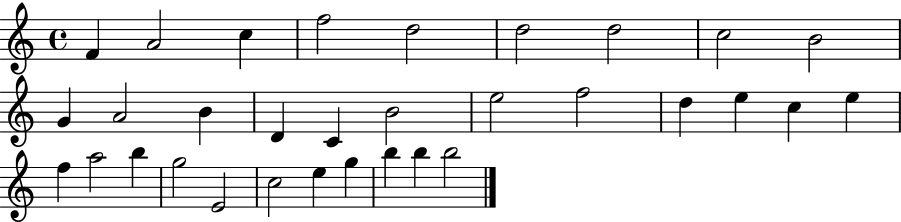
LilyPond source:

{
  \clef treble
  \time 4/4
  \defaultTimeSignature
  \key c \major
  f'4 a'2 c''4 | f''2 d''2 | d''2 d''2 | c''2 b'2 | \break g'4 a'2 b'4 | d'4 c'4 b'2 | e''2 f''2 | d''4 e''4 c''4 e''4 | \break f''4 a''2 b''4 | g''2 e'2 | c''2 e''4 g''4 | b''4 b''4 b''2 | \break \bar "|."
}